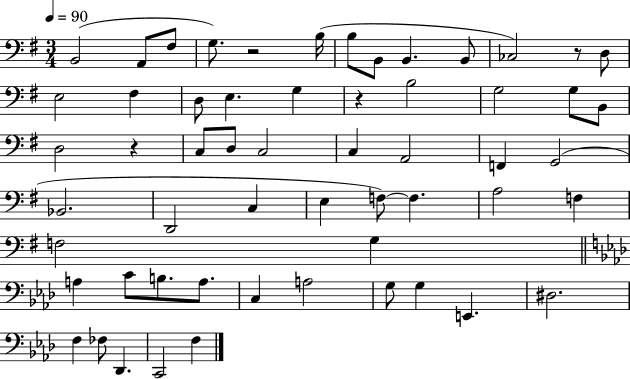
{
  \clef bass
  \numericTimeSignature
  \time 3/4
  \key g \major
  \tempo 4 = 90
  b,2( a,8 fis8 | g8.) r2 b16( | b8 b,8 b,4. b,8 | ces2) r8 d8 | \break e2 fis4 | d8 e4. g4 | r4 b2 | g2 g8 b,8 | \break d2 r4 | c8 d8 c2 | c4 a,2 | f,4 g,2( | \break bes,2. | d,2 c4 | e4 f8~) f4. | a2 f4 | \break f2 g4 | \bar "||" \break \key aes \major a4 c'8 b8. a8. | c4 a2 | g8 g4 e,4. | dis2. | \break f4 fes8 des,4. | c,2 f4 | \bar "|."
}